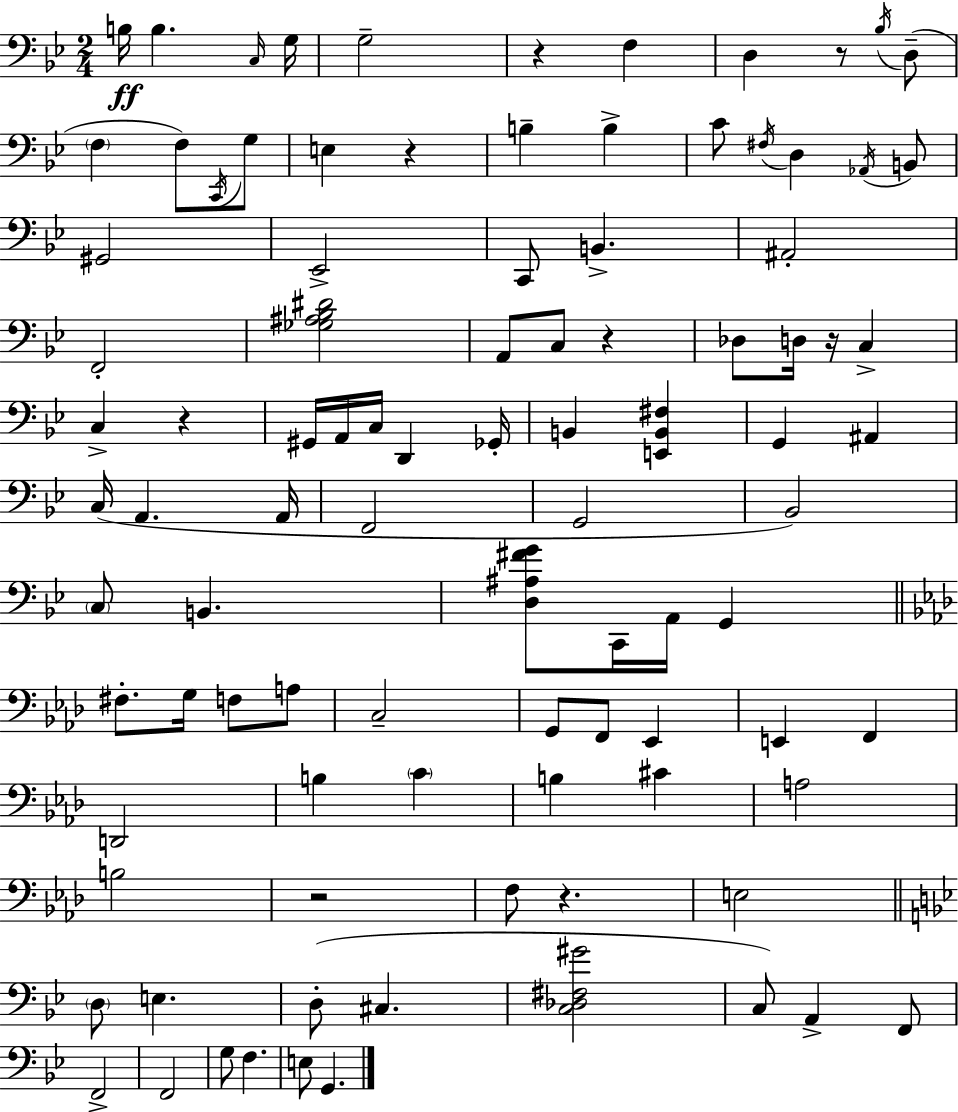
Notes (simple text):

B3/s B3/q. {C3/s} G3/s G3/h R/q F3/q D3/q R/e {Bb3/s} D3/e F3/q F3/e {C2/s} G3/e E3/q R/q B3/q B3/q C4/e {F#3/s} D3/q {Ab2/s} B2/e G#2/h Eb2/h C2/e B2/q. A#2/h F2/h [Gb3,A#3,Bb3,D#4]/h A2/e C3/e R/q Db3/e D3/s R/s C3/q C3/q R/q G#2/s A2/s C3/s D2/q Gb2/s B2/q [E2,B2,F#3]/q G2/q A#2/q C3/s A2/q. A2/s F2/h G2/h Bb2/h C3/e B2/q. [D3,A#3,F#4,G4]/e C2/s A2/s G2/q F#3/e. G3/s F3/e A3/e C3/h G2/e F2/e Eb2/q E2/q F2/q D2/h B3/q C4/q B3/q C#4/q A3/h B3/h R/h F3/e R/q. E3/h D3/e E3/q. D3/e C#3/q. [C3,Db3,F#3,G#4]/h C3/e A2/q F2/e F2/h F2/h G3/e F3/q. E3/e G2/q.